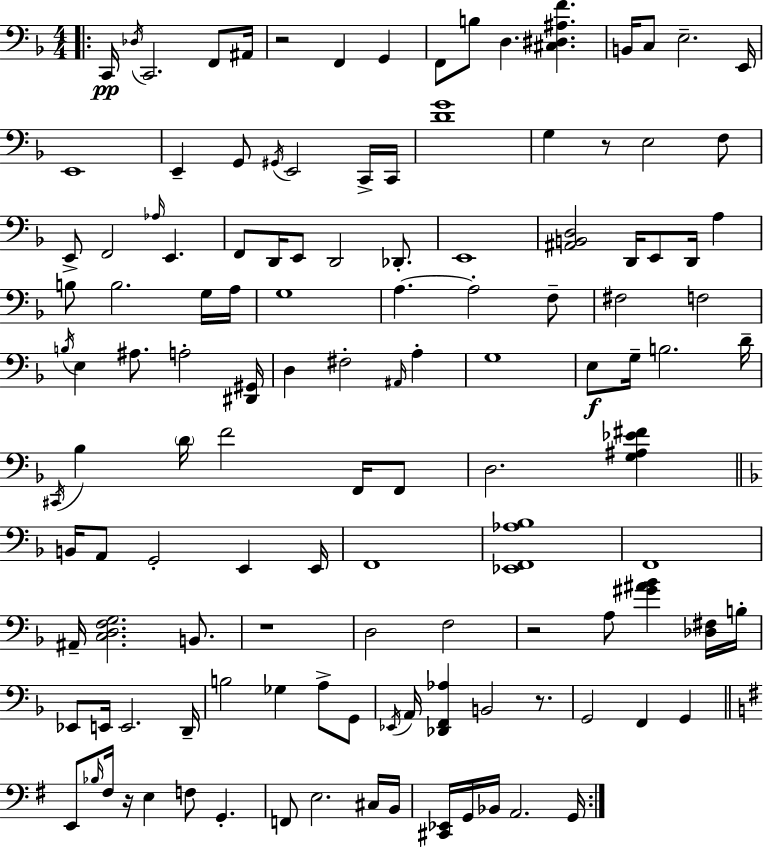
X:1
T:
M:4/4
L:1/8
K:F clef=bass
|: !pp!C,,/2 {/_D,/2} C,,6 F,, ^A,,/2 | z4 F,,2 G,,2 | F,, =B, D,3 [^C,^D,^A,F]3 | =B,,/2 C, !tenuto!E,6 E,,/2 |
E,,8 | !tenuto!E,,2 G,, {/^G,,/2} E,,4 !accent!C,,/2 C,,/2 | [DG]8 | G,2 z E,4 F, |
!accent!E,, F,,4 {_A,/2} E,,3 | F,, D,,/2 E,, D,,4 ._D,,3/2 | E,,8 | [^A,,=B,,D,]4 D,,/2 E,, D,,/2 =A,2 |
=B, =B,6 G,/2 A,/2 | G,8 | A,3- .A,4 !tenuto!F, | ^F,4 =F,4 |
{/=B,/2} E,2 ^A,3/2 .=A,4 [^D,,^G,,]/2 | D,2 .^F,4 {^A,,/2} .=A,2 | G,8 | !f!E, !tenuto!G,/2 =B,6 !tenuto!D/2 |
{/^C,,/2} B,2 D/2 F4 F,,/2 F,, | D,6 [G,^A,_E^F]2 ||
K:F clef=bass
=B,,/2 A,, .G,,4 E,,2 E,,/2 | F,,8 | [_E,,F,,_A,B,]8 | F,,8 |
!tenuto!^A,,/2 [C,D,F,G,]6 =B,,3/2 | z8 | D,4 F,4 | z4 A, [^G^AB]2 [_D,^F,]/2 .=B,/2 |
_E,, =E,,/2 =E,,6 !tenuto!D,,/2 | =B,4 _G,2 !accent!A, =G,, | {/_E,,/2} A,,/2 [_D,,F,,_A,]2 =B,,4 z3/2 | G,,4 F,,2 G,,2 ||
K:G clef=bass
E,, {_B,/2} F,/2 z/2 E,2 =F, .G,,3 | =F,, E,6 ^C,/2 B,,/2 | [^C,,_E,,]/2 G,,/2 _B,,/2 A,,6 G,,/2 :|